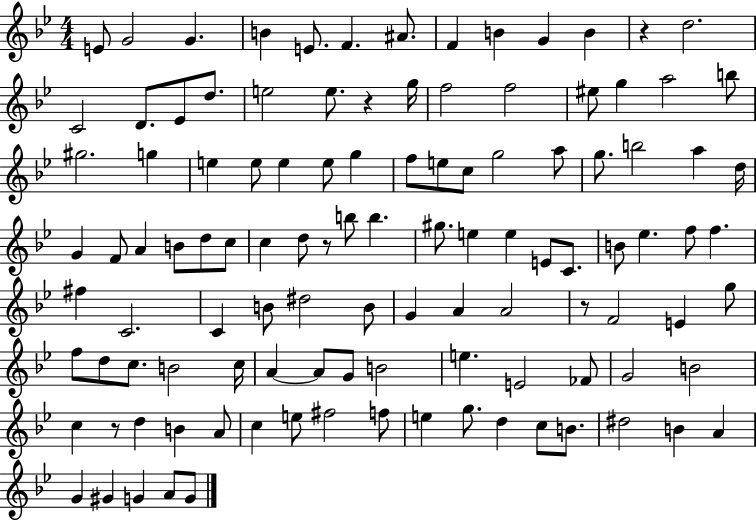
E4/e G4/h G4/q. B4/q E4/e. F4/q. A#4/e. F4/q B4/q G4/q B4/q R/q D5/h. C4/h D4/e. Eb4/e D5/e. E5/h E5/e. R/q G5/s F5/h F5/h E#5/e G5/q A5/h B5/e G#5/h. G5/q E5/q E5/e E5/q E5/e G5/q F5/e E5/e C5/e G5/h A5/e G5/e. B5/h A5/q D5/s G4/q F4/e A4/q B4/e D5/e C5/e C5/q D5/e R/e B5/e B5/q. G#5/e. E5/q E5/q E4/e C4/e. B4/e Eb5/q. F5/e F5/q. F#5/q C4/h. C4/q B4/e D#5/h B4/e G4/q A4/q A4/h R/e F4/h E4/q G5/e F5/e D5/e C5/e. B4/h C5/s A4/q A4/e G4/e B4/h E5/q. E4/h Fb4/e G4/h B4/h C5/q R/e D5/q B4/q A4/e C5/q E5/e F#5/h F5/e E5/q G5/e. D5/q C5/e B4/e. D#5/h B4/q A4/q G4/q G#4/q G4/q A4/e G4/e